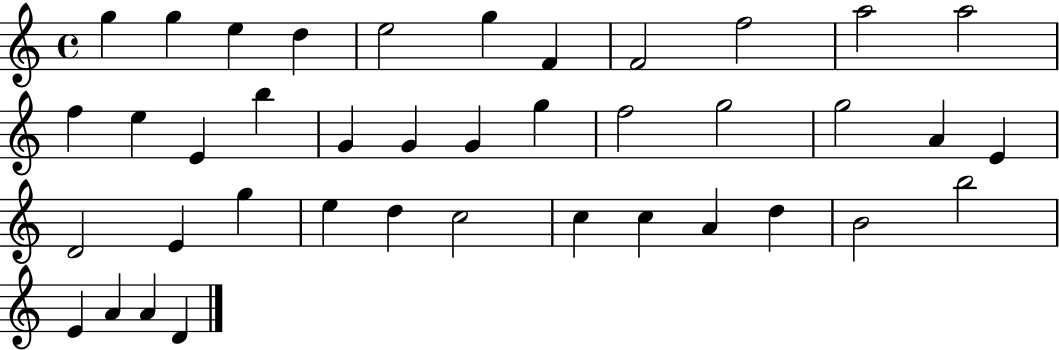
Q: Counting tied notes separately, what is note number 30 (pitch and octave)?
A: C5